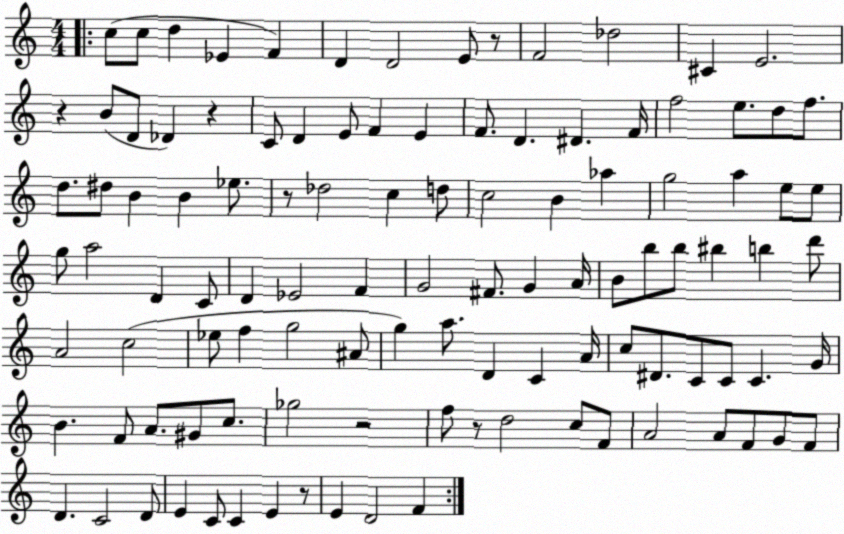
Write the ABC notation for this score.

X:1
T:
M:4/4
L:1/8
K:C
|: (c c d2 _E2 F2) | D2 D4 E z | F4 _d4 | ^C2 E6 |
z2 (B D _D2) z2 | C D2 E F2 E2 | F3/2 D3 ^D3 F/2 | f4 e3/2 d f3/2 |
d3/2 ^d B2 B2 _e3/2 | z _d4 c2 =d | c4 B2 _a2 | g4 a2 e e |
g a4 D2 C | D2 _E4 F2 | G4 ^F3/2 G2 A/2 | B b b ^b2 =b2 d' |
A4 (c4 | _e f2 g4 ^A | g2) a3/2 D2 C2 A/2 | c ^D3/2 C C C3 G/2 |
B3 F A3/2 ^G c3/2 | _g4 z4 | f z d4 c F | A4 A F G F |
D3 C4 D | E2 C C2 E2 z | E2 D4 F2 :|